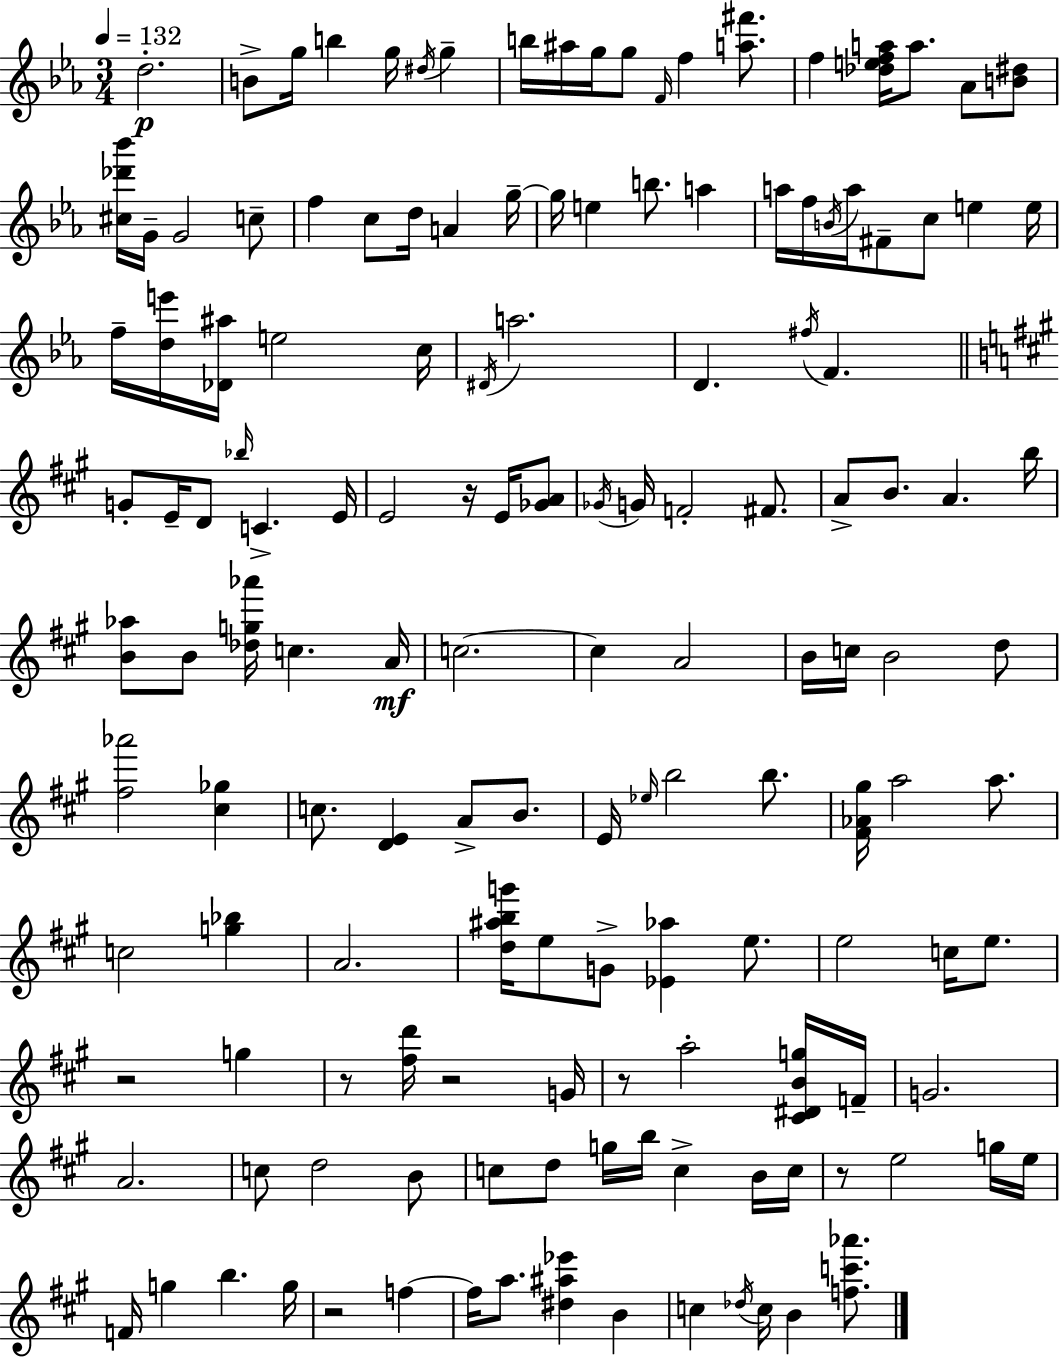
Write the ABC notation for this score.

X:1
T:
M:3/4
L:1/8
Q:1/4=132
K:Cm
!p!.d6 | !accent!=B g/2 =b2 g/2 {/^d/2} !tenuto!g2 | =b/2 ^a/2 g/2 g {F/2} f2 [=a^f']3/2 | f2 [_d=ef=a]/2 =a3/2 _A [=B^d] |
[^c_d'b']/2 !tenuto!G/2 G4 !tenuto!=c | f2 c d/2 =A2 !tenuto!g/2- | g/2 =e2 =b3/2 =a2 | =a/2 f/2 {/=B/2} =a/2 !tenuto!^F c =e2 =e/2 |
!tenuto!f/2 [d=e']/2 [_D^a]/2 =e4 c/2 | {/^D/2} =a6 | D3 {/^f/2} =F3 ||
K:A
.=G !tenuto!E/2 D {_b/2} !accent!=C3 E/2 | E4 z/2 E/2 [_GA] | {/_G/2} =G/2 .=F4 ^F3/2 | !accent!A B3/2 A3 b/2 |
[B_a] B [_d=g_a']/2 =c3 !mf!=A/2 | =c6- | =c2 A4 | B/2 =c/2 B4 d |
[f_a']4 [c_g]2 | =c3/2 [DE]2 !accent!A B3/2 | E/2 {_e/2} b4 b3/2 | [F_Ag]/2 =a4 =a3/2 |
=c4 [=g_b]2 | A6 | [d^ab=g']/2 e !accent!=G [_E_a]2 =e3/2 | e4 =c/2 e3/2 |
z4 =g2 | z [fd']/2 z4 =G/2 | z .a4 [C^DB=g]/2 !tenuto!=F/2 | =G6 |
A6 | =c d4 B | =c d =g/2 b/2 !accent!=c2 B/2 =c/2 | z e4 =g/2 e/2 |
=F/2 =g2 b3 =g/2 | z4 =f2- | =f/2 a3/2 [^d^a_e']2 B2 | =c2 {/_d/2} =c/2 B2 [=f=c'_a']3/2 |]